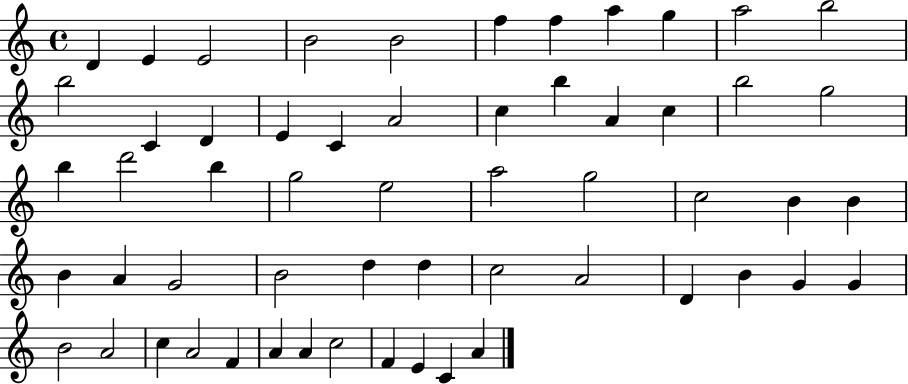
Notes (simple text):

D4/q E4/q E4/h B4/h B4/h F5/q F5/q A5/q G5/q A5/h B5/h B5/h C4/q D4/q E4/q C4/q A4/h C5/q B5/q A4/q C5/q B5/h G5/h B5/q D6/h B5/q G5/h E5/h A5/h G5/h C5/h B4/q B4/q B4/q A4/q G4/h B4/h D5/q D5/q C5/h A4/h D4/q B4/q G4/q G4/q B4/h A4/h C5/q A4/h F4/q A4/q A4/q C5/h F4/q E4/q C4/q A4/q